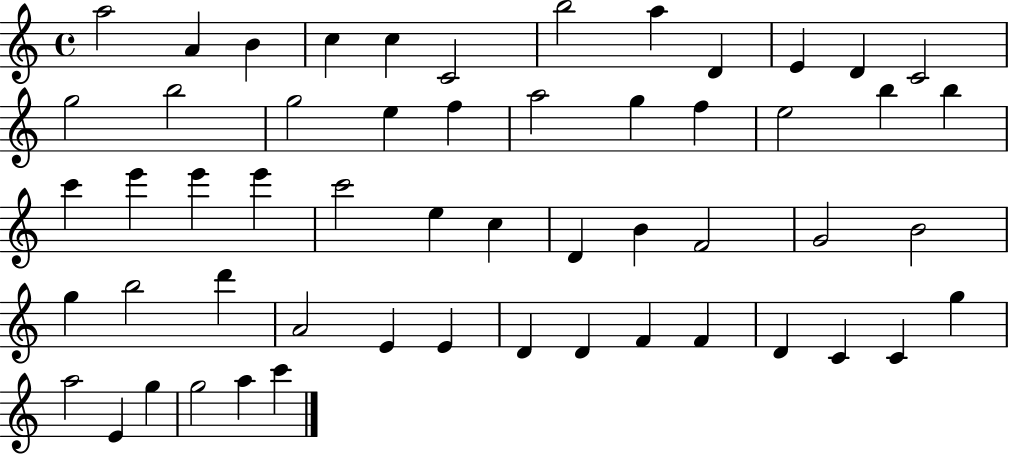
A5/h A4/q B4/q C5/q C5/q C4/h B5/h A5/q D4/q E4/q D4/q C4/h G5/h B5/h G5/h E5/q F5/q A5/h G5/q F5/q E5/h B5/q B5/q C6/q E6/q E6/q E6/q C6/h E5/q C5/q D4/q B4/q F4/h G4/h B4/h G5/q B5/h D6/q A4/h E4/q E4/q D4/q D4/q F4/q F4/q D4/q C4/q C4/q G5/q A5/h E4/q G5/q G5/h A5/q C6/q